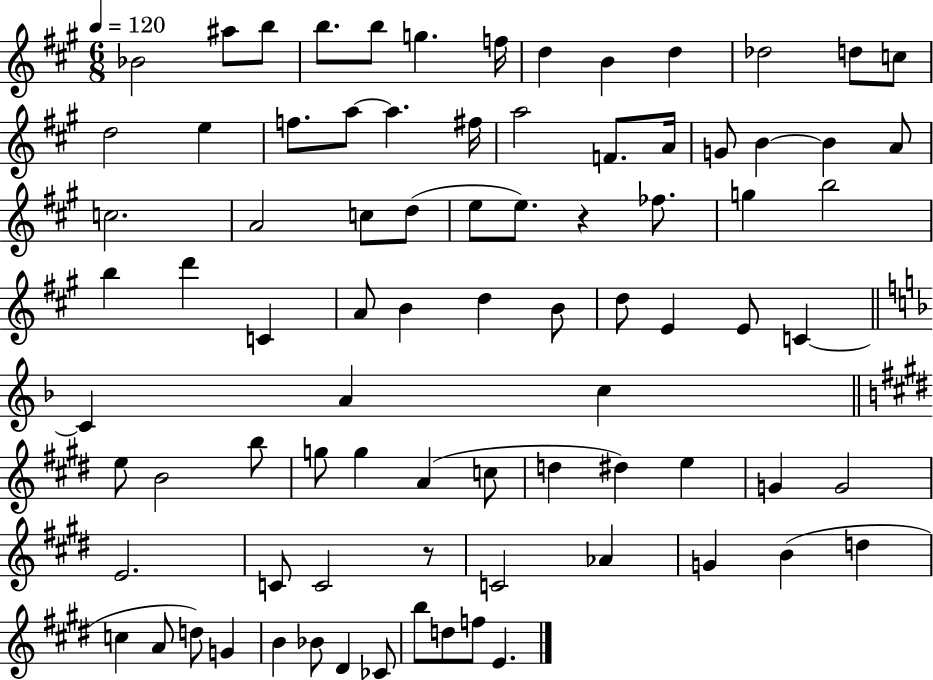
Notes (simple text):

Bb4/h A#5/e B5/e B5/e. B5/e G5/q. F5/s D5/q B4/q D5/q Db5/h D5/e C5/e D5/h E5/q F5/e. A5/e A5/q. F#5/s A5/h F4/e. A4/s G4/e B4/q B4/q A4/e C5/h. A4/h C5/e D5/e E5/e E5/e. R/q Fb5/e. G5/q B5/h B5/q D6/q C4/q A4/e B4/q D5/q B4/e D5/e E4/q E4/e C4/q C4/q A4/q C5/q E5/e B4/h B5/e G5/e G5/q A4/q C5/e D5/q D#5/q E5/q G4/q G4/h E4/h. C4/e C4/h R/e C4/h Ab4/q G4/q B4/q D5/q C5/q A4/e D5/e G4/q B4/q Bb4/e D#4/q Cb4/e B5/e D5/e F5/e E4/q.